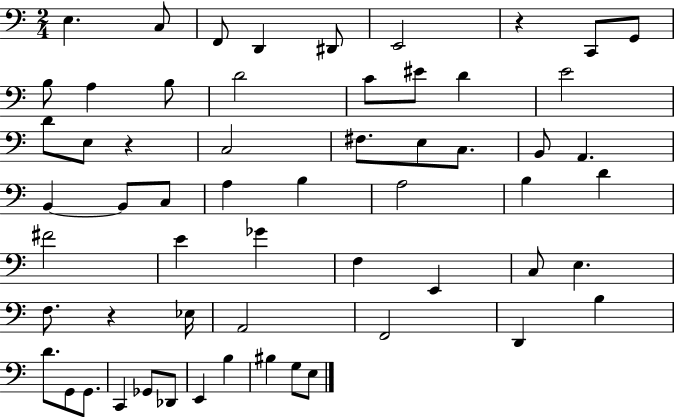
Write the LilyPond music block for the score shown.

{
  \clef bass
  \numericTimeSignature
  \time 2/4
  \key c \major
  e4. c8 | f,8 d,4 dis,8 | e,2 | r4 c,8 g,8 | \break b8 a4 b8 | d'2 | c'8 eis'8 d'4 | e'2 | \break d'8 e8 r4 | c2 | fis8. e8 c8. | b,8 a,4. | \break b,4~ b,8 c8 | a4 b4 | a2 | b4 d'4 | \break fis'2 | e'4 ges'4 | f4 e,4 | c8 e4. | \break f8. r4 ees16 | a,2 | f,2 | d,4 b4 | \break d'8. g,8 g,8. | c,4 ges,8 des,8 | e,4 b4 | bis4 g8 e8 | \break \bar "|."
}